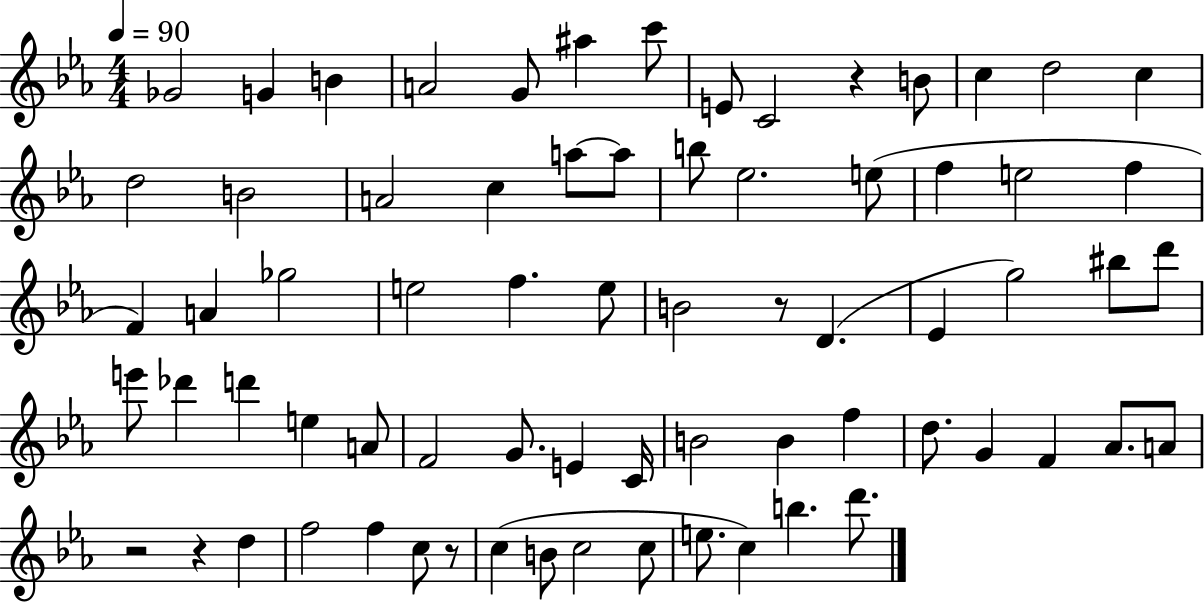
{
  \clef treble
  \numericTimeSignature
  \time 4/4
  \key ees \major
  \tempo 4 = 90
  ges'2 g'4 b'4 | a'2 g'8 ais''4 c'''8 | e'8 c'2 r4 b'8 | c''4 d''2 c''4 | \break d''2 b'2 | a'2 c''4 a''8~ a''8 | b''8 ees''2. e''8( | f''4 e''2 f''4 | \break f'4) a'4 ges''2 | e''2 f''4. e''8 | b'2 r8 d'4.( | ees'4 g''2) bis''8 d'''8 | \break e'''8 des'''4 d'''4 e''4 a'8 | f'2 g'8. e'4 c'16 | b'2 b'4 f''4 | d''8. g'4 f'4 aes'8. a'8 | \break r2 r4 d''4 | f''2 f''4 c''8 r8 | c''4( b'8 c''2 c''8 | e''8. c''4) b''4. d'''8. | \break \bar "|."
}